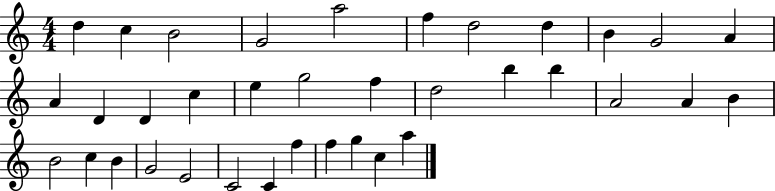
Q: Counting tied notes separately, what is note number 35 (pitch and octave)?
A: C5